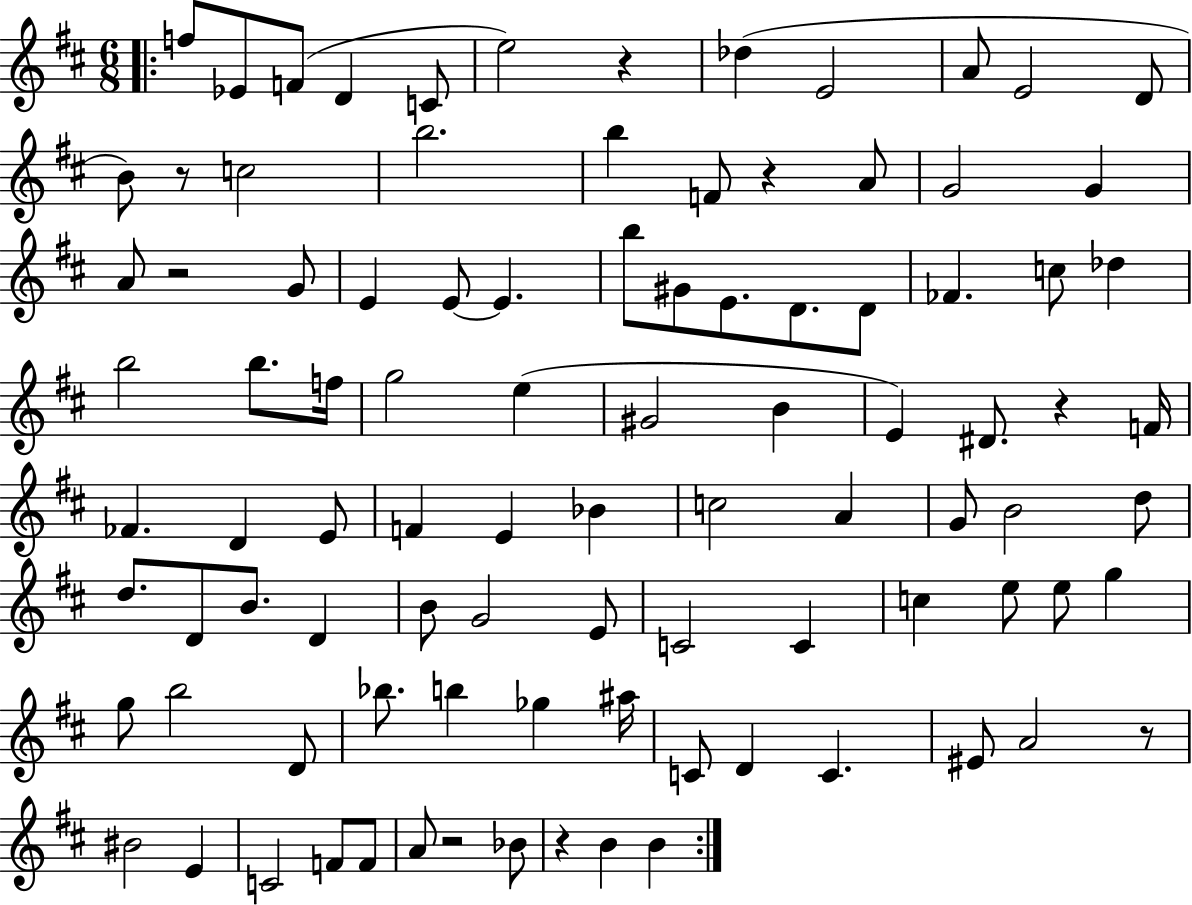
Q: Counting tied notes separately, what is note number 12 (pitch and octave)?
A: B4